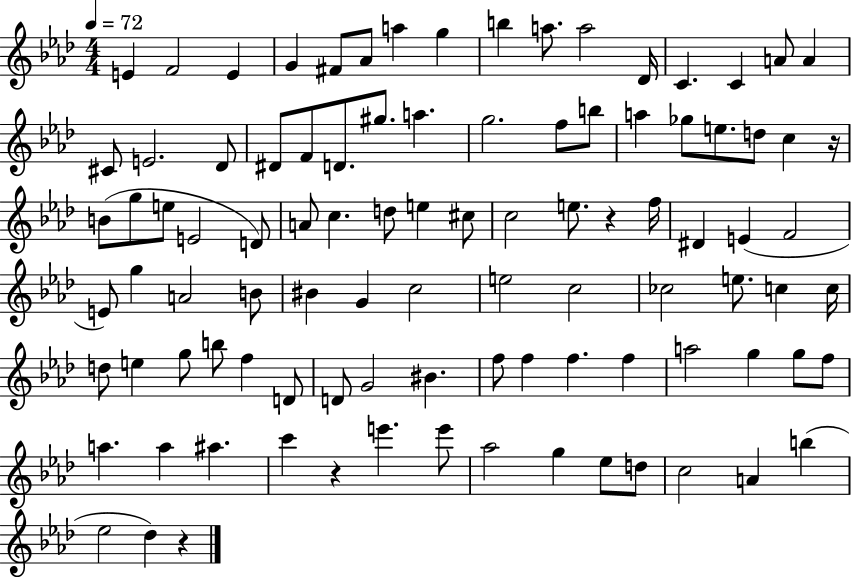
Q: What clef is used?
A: treble